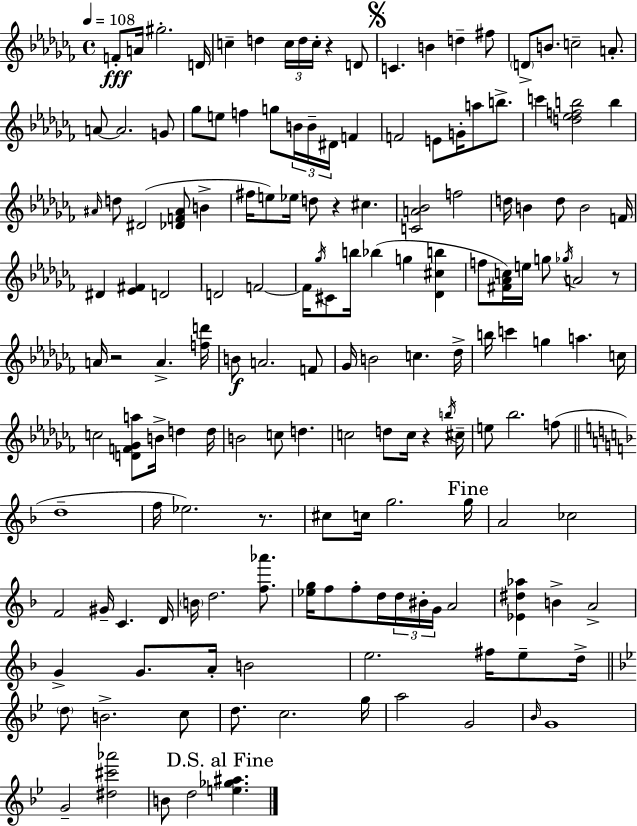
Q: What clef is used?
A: treble